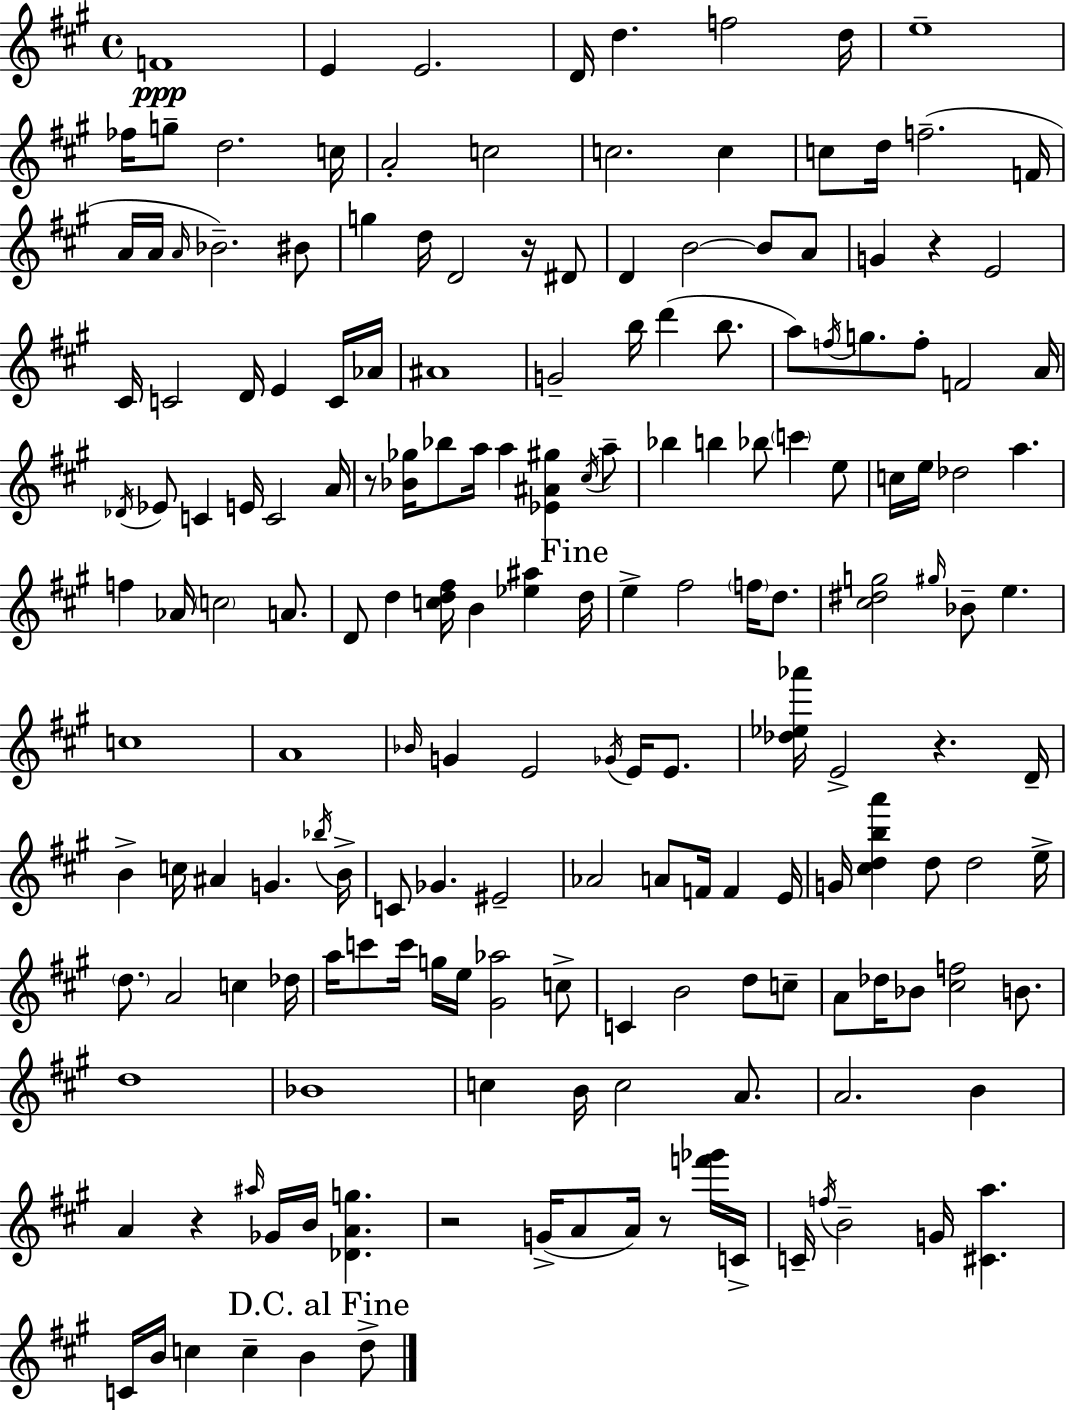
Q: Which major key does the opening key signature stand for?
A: A major